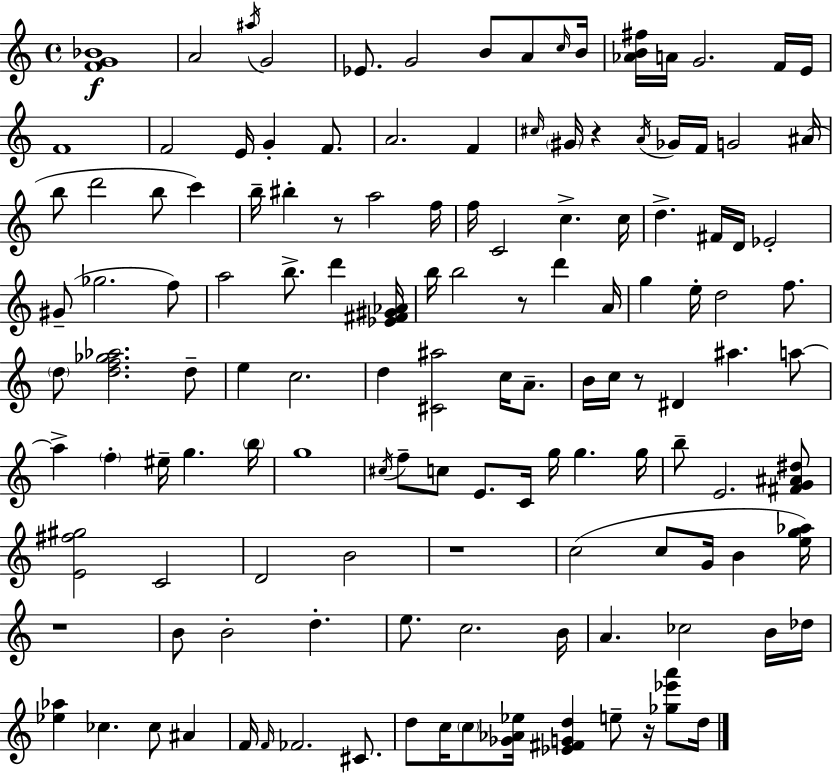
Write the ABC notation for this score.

X:1
T:
M:C
L:1/8
K:C
!f![FG_B]8 | A4 {/^a/2} G4 | _E3/2 G4 B A {c/2} B/2 | [_AB^f]/2 =A/2 G6 =F/2 E/2 |
F8 | F4 E/2 .G2 F3/2 | A6 F2 | {^c/2} ^G/2 z2 {/A/2} _G/2 F/2 =G4 (^A/2 |
b d'4 b c'2) | !tenuto!b/2 .^b2 z a4 f/2 | f/2 C4 !accent!c3 c/2 | !accent!d3 ^F/2 D/2 ._E4 |
(!tenuto!^G _g6 f) | a4 !accent!b3/2 d'2 [_E^F^G_A]/2 | b/2 b4 z d'2 A/2 | g2 .e/2 d4 f3/2 |
d [df_g_a]6 !tenuto!d | e2 c6 | d2 [^C^a]4 =c/2 !tenuto!=A3/2 | B/2 c/2 z ^D2 ^a3 =a- |
!accent!a2 .f2 !tenuto!^e/2 g3 b/2 | g8 | {/^c/2} !tenuto!f =c E3/2 =C/2 g/2 g3 g/2 | !tenuto!b E6 [^FG^A^d] |
[E^f^g]4 C4 | D4 B4 | z8 | (c4 c G/2 B2 [eg_a]/2) |
z8 | B .B4 .d3 | e3/2 c6 B/2 | A3 _c4 B/2 _d/2 |
[_e_a]2 _c3 _c ^A2 | F/2 {F/2} _F6 ^C3/2 | d c/2 c [_G_A_e]/2 [_E^F=Gd]2 !tenuto!=e z/2 [_g_e'=a'] d/2 |]